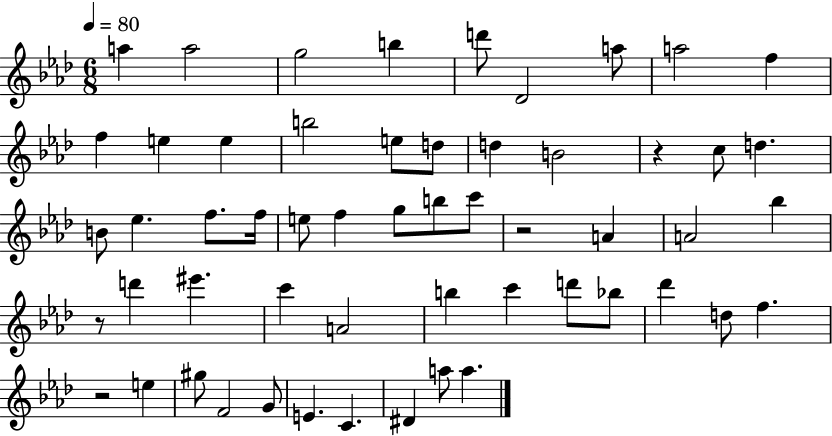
A5/q A5/h G5/h B5/q D6/e Db4/h A5/e A5/h F5/q F5/q E5/q E5/q B5/h E5/e D5/e D5/q B4/h R/q C5/e D5/q. B4/e Eb5/q. F5/e. F5/s E5/e F5/q G5/e B5/e C6/e R/h A4/q A4/h Bb5/q R/e D6/q E#6/q. C6/q A4/h B5/q C6/q D6/e Bb5/e Db6/q D5/e F5/q. R/h E5/q G#5/e F4/h G4/e E4/q. C4/q. D#4/q A5/e A5/q.